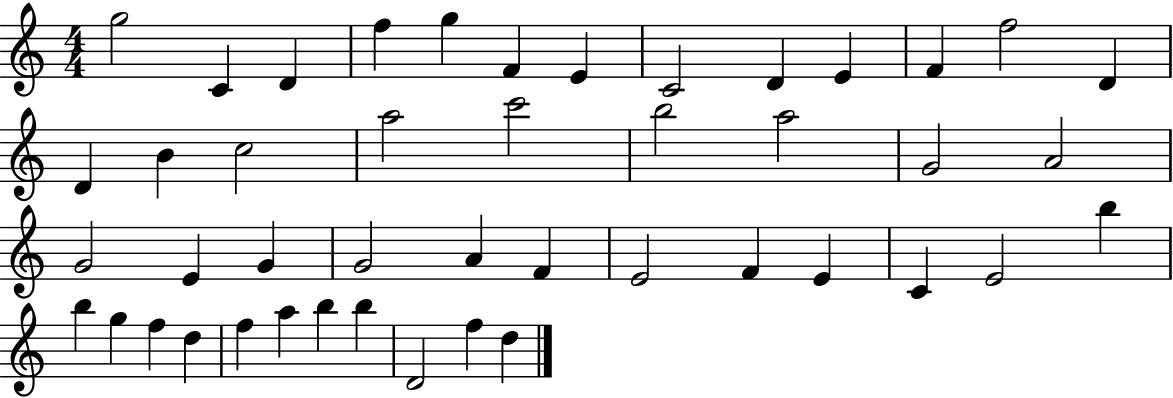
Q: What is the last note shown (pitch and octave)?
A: D5